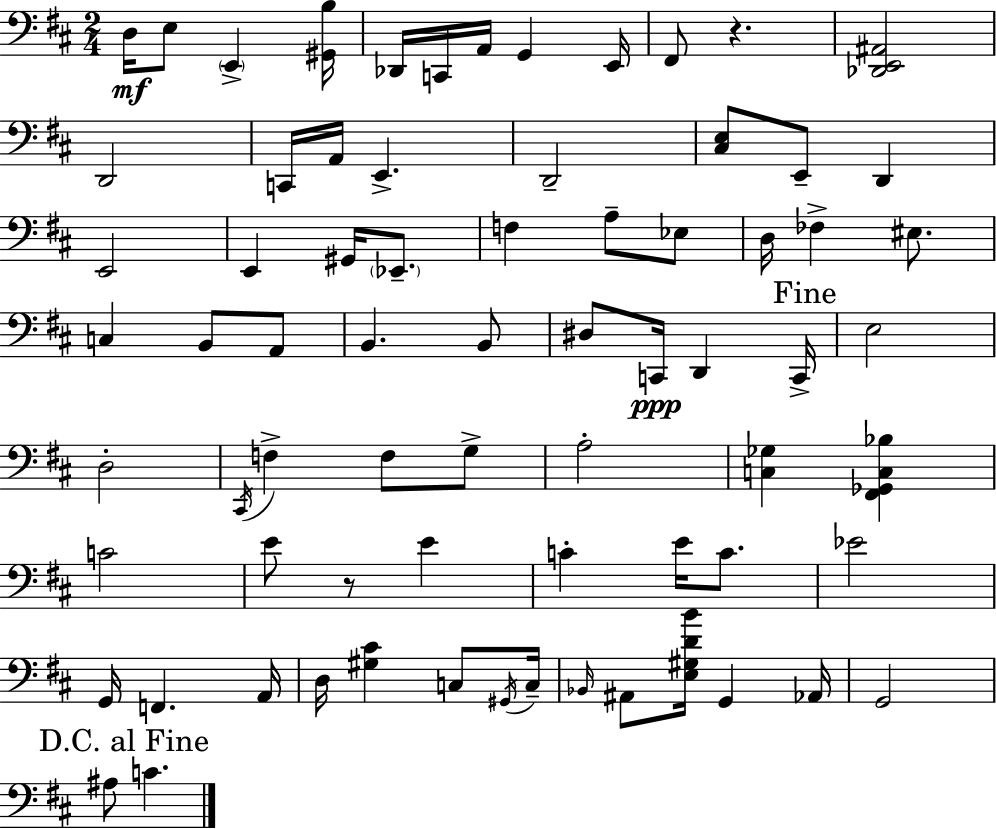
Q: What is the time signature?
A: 2/4